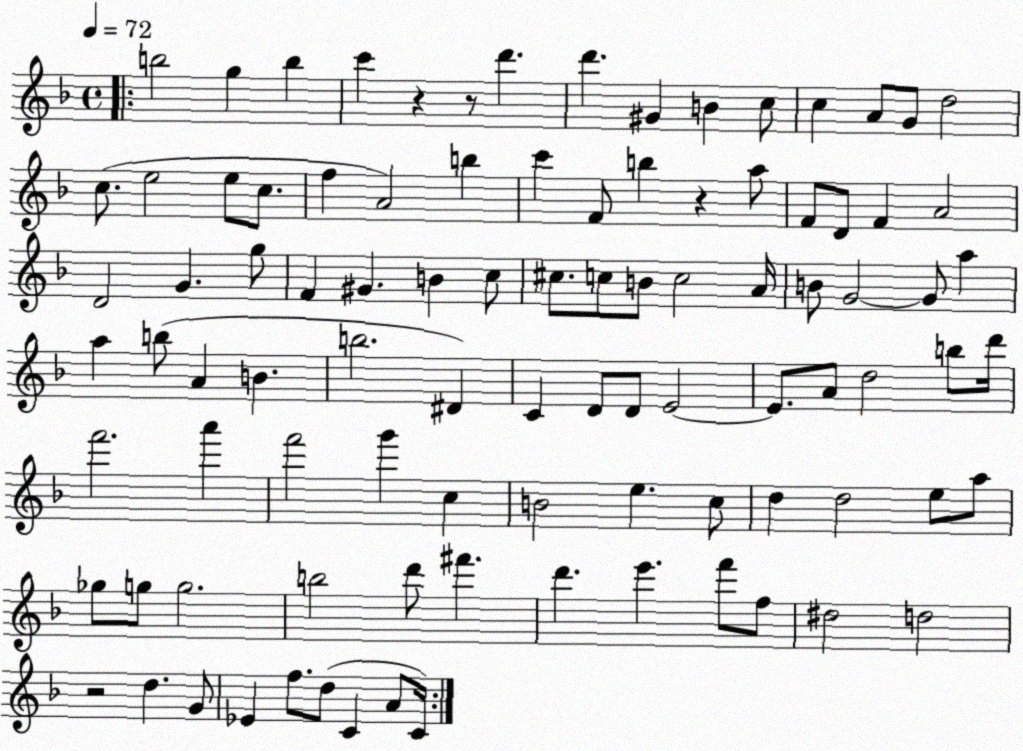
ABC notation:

X:1
T:
M:C
L:1/8
Q:1/4=72
K:F
|: =b4 g2 =b2 | c'2 z2 z d'3 | d'3 ^G2 =B2 c | c2 A G d4 |
(c3/2 e4 e c3/2 | f2 A4) =b2 | c'2 F =b2 z2 a | F D F2 A4 |
D4 G3 g | F2 ^G3 =B2 c | ^c3/2 =c =B =c4 A/2 | =B G4- G a2 |
a2 (=b A2 =B3 | =b6 ^D2) | C2 D D E4- | E3/2 A d4 =b d'/2 |
f'6 a'2 | f'4 g'2 c2 | =B4 e3 c | d2 d4 e a |
_g =g =g6 | =b4 d' ^f'3 | d'3 e'3 f' f | ^d4 =d4 |
z4 d3 G | _E2 f3/2 (d C2 A C/2) :|